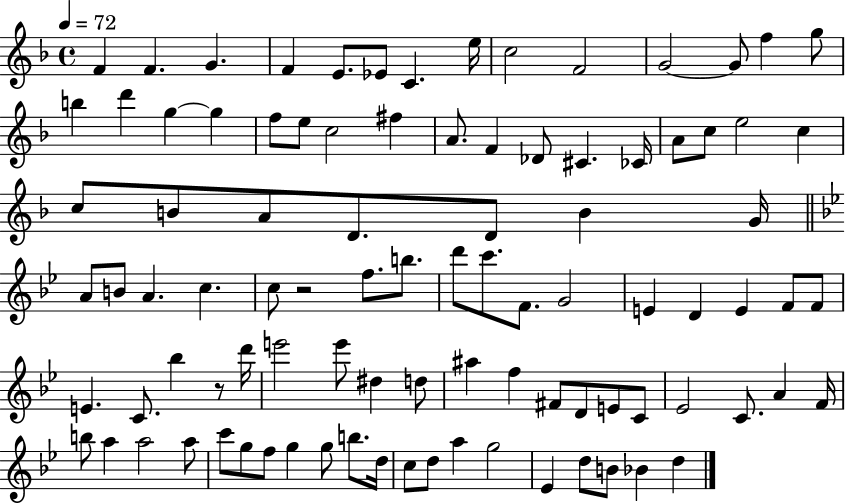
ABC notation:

X:1
T:
M:C
L:1/8
Q:1/4=72
K:F
F2 F3 G3 | F2 E3/2 _E C3 =e/2 | c4 F4 | G4- G f2 g |
=b2 d'2 g2- g2 | f e c4 ^f2 | A3/2 F2 _D ^C3 _C/2 | A c e4 c2 |
c =B A D3/2 D =B2 G/2 ||
K:Gm
A =B A3 c3 | c z4 f3/2 =b3/2 | d' c'3/2 F3/2 G4 | =E2 D2 =E2 F F |
=E3 C3/2 b2 z d'/2 | =e'4 =e' ^d2 =d | ^a2 f2 ^F D =E C | E4 C3/2 A2 F/2 |
=b a2 a4 a | c' g f g2 g =b3/2 d/2 | c d a2 g4 | E2 d =B _B2 d2 |]